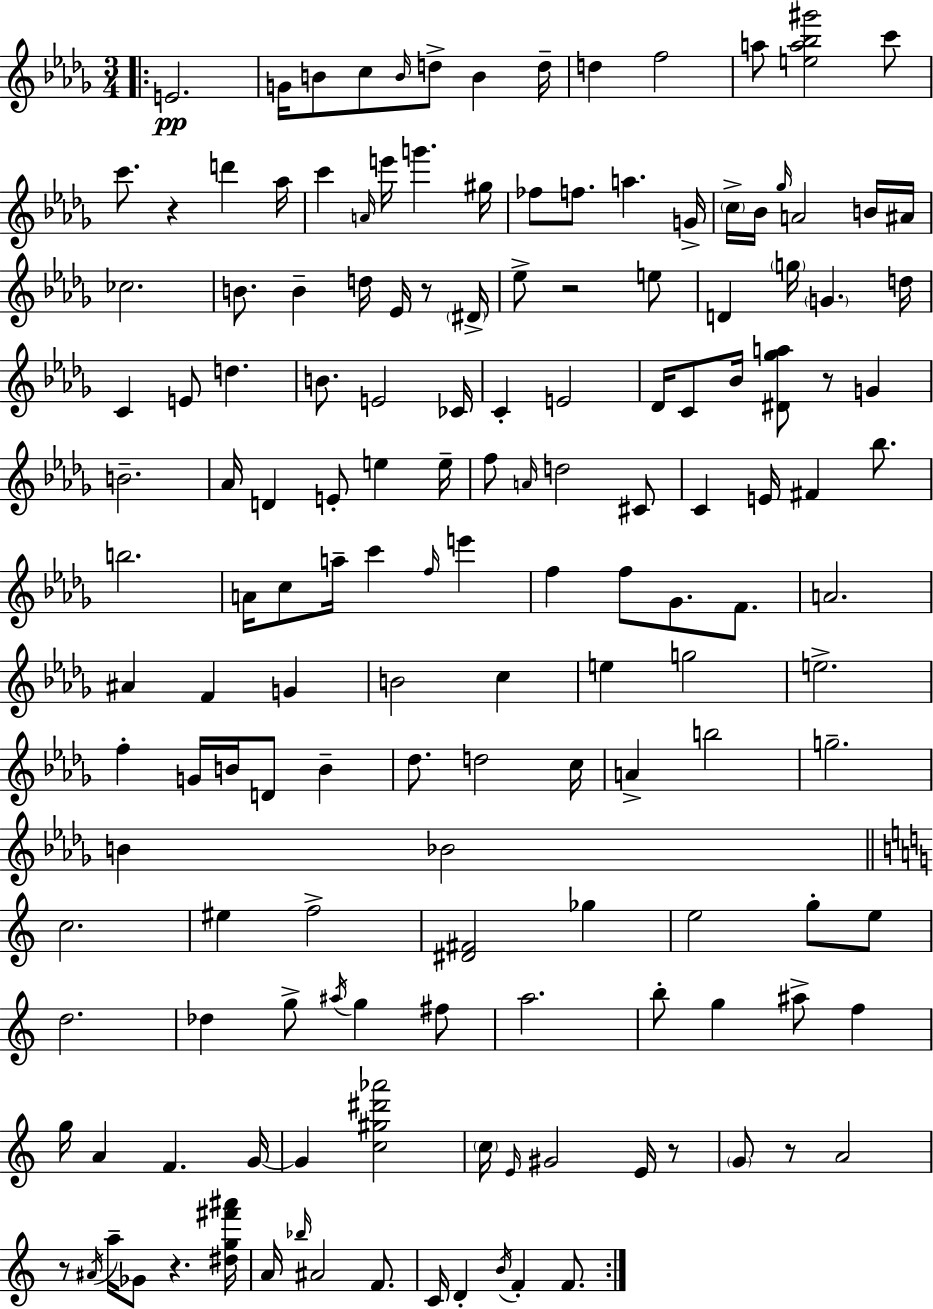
{
  \clef treble
  \numericTimeSignature
  \time 3/4
  \key bes \minor
  \repeat volta 2 { \bar ".|:" e'2.\pp | g'16 b'8 c''8 \grace { b'16 } d''8-> b'4 d''16-- | d''4 f''2 | a''8 <e'' a'' bes'' gis'''>2 c'''8 | \break c'''8. r4 d'''4 aes''16 | c'''4 \grace { a'16 } e'''16 g'''4. gis''16 | fes''8 f''8. a''4. g'16-> | \parenthesize c''16-> bes'16 \grace { ges''16 } a'2 b'16 ais'16 | \break ces''2. | b'8. b'4-- d''16 ees'16 r8 \parenthesize dis'16-> | ees''8-> r2 e''8 | d'4 \parenthesize g''16 \parenthesize g'4. d''16 | \break c'4 e'8 d''4. | b'8. e'2 ces'16 | c'4-. e'2 | des'16 c'8 bes'16 <dis' ges'' a''>8 r8 g'4 | \break b'2.-- | aes'16 d'4 e'8-. e''4 e''16-- | f''8 \grace { a'16 } d''2 cis'8 | c'4 e'16 fis'4 bes''8. | \break b''2. | a'16 c''8 a''16-- c'''4 \grace { f''16 } e'''4 | f''4 f''8 ges'8. f'8. | a'2. | \break ais'4 f'4 g'4 | b'2 c''4 | e''4 g''2 | e''2.-> | \break f''4-. g'16 b'16 d'8 b'4-- | des''8. d''2 c''16 | a'4-> b''2 | g''2.-- | \break b'4 bes'2 | \bar "||" \break \key a \minor c''2. | eis''4 f''2-> | <dis' fis'>2 ges''4 | e''2 g''8-. e''8 | \break d''2. | des''4 g''8-> \acciaccatura { ais''16 } g''4 fis''8 | a''2. | b''8-. g''4 ais''8-> f''4 | \break g''16 a'4 f'4. g'16~ | g'4 <c'' gis'' dis''' aes'''>2 | \parenthesize c''16 \grace { e'16 } gis'2 e'16 r8 | \parenthesize g'8 r8 a'2 | \break r8 \acciaccatura { ais'16 } a''16-- ges'8 r4. <dis'' g'' fis''' ais'''>16 | a'16 \grace { bes''16 } ais'2 f'8. | c'16 d'4-. \acciaccatura { b'16 } f'4-. f'8. | }
}